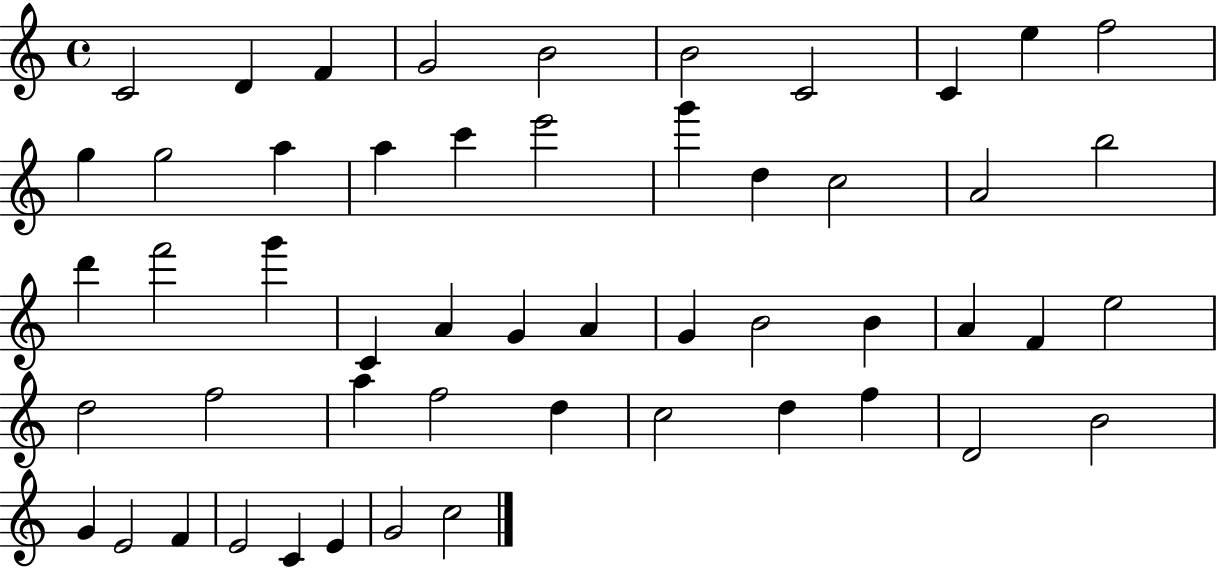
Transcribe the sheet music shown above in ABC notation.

X:1
T:
M:C
L:1/8
K:C
C4 D2 F2 | G4 B4 | B4 C4 | C2 e2 f4 |
g2 g4 a2 | a2 c'2 e'4 | g'2 d2 c4 | A4 b4 |
d'2 f'4 g'2 | C2 A2 G2 A2 | G2 B4 B2 | A2 F2 e4 |
d4 f4 | a2 f4 d2 | c4 d2 f2 | D4 B4 |
G2 E4 F2 | E4 C2 E2 | G4 c4 |]